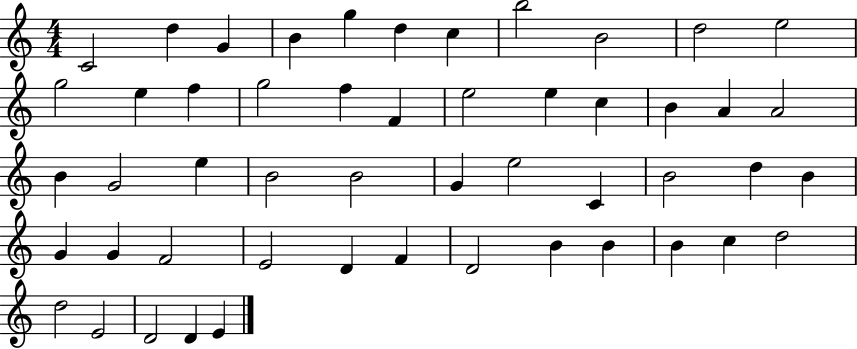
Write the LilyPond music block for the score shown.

{
  \clef treble
  \numericTimeSignature
  \time 4/4
  \key c \major
  c'2 d''4 g'4 | b'4 g''4 d''4 c''4 | b''2 b'2 | d''2 e''2 | \break g''2 e''4 f''4 | g''2 f''4 f'4 | e''2 e''4 c''4 | b'4 a'4 a'2 | \break b'4 g'2 e''4 | b'2 b'2 | g'4 e''2 c'4 | b'2 d''4 b'4 | \break g'4 g'4 f'2 | e'2 d'4 f'4 | d'2 b'4 b'4 | b'4 c''4 d''2 | \break d''2 e'2 | d'2 d'4 e'4 | \bar "|."
}